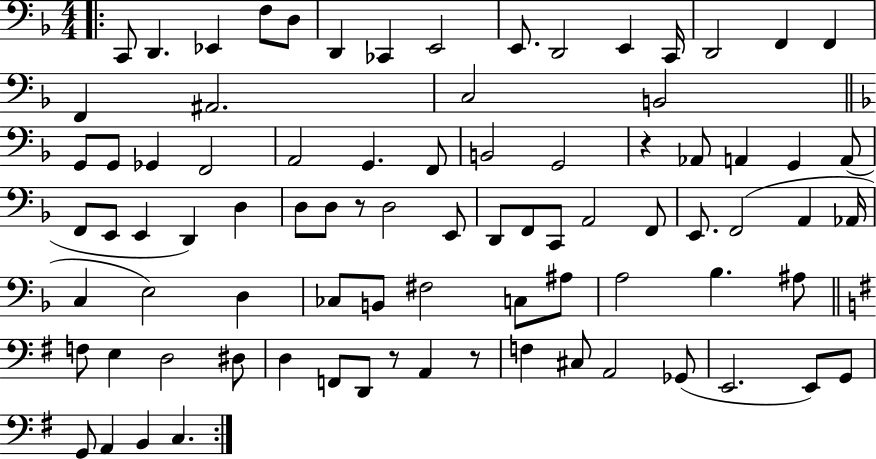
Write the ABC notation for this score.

X:1
T:
M:4/4
L:1/8
K:F clef=bass
|: C,, D,,3 _E,,2 F, D, | D,,2 _C,,2 E,,4 | E,,3/2 D,,4 E,,2 C,,/2 | D,,4 F,,2 F,,2 |
F,,2 ^A,,6 | C,4 =B,,4 ||
K:F clef=bass
G,, G,, _G,,2 F,,4 | A,,4 G,,3 F,, | =B,,4 G,,4 | z2 _A,, =A,,2 G,,2 (=A,, |
F,, E,, E,,2 D,,2) D,2 | D, D, z D,4 E,, | D,, F,, C,, A,,4 F,, | E,,3/2 (F,,4 A,,2 _A,,/2 |
C,2 E,4) D,2 | _C, =B,, ^F,4 =C, ^A, | A,4 B,3 ^A, ||
K:G clef=bass
=F, E,2 D,4 ^D, | D,2 =F,, D,, z A,,2 z | =F,2 ^C, A,,4 (_G,, | E,,6 E,,) G,, |
G,, A,,2 B,,2 C,3 :|